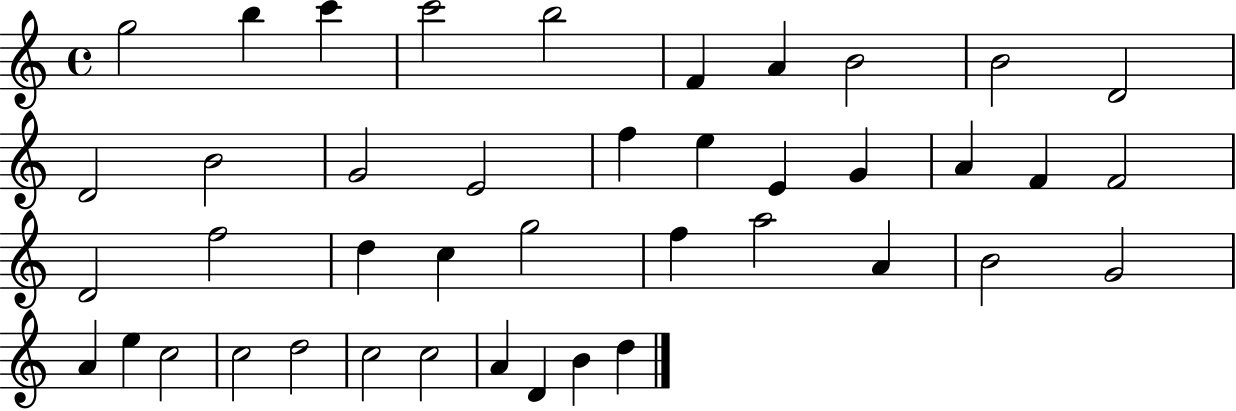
{
  \clef treble
  \time 4/4
  \defaultTimeSignature
  \key c \major
  g''2 b''4 c'''4 | c'''2 b''2 | f'4 a'4 b'2 | b'2 d'2 | \break d'2 b'2 | g'2 e'2 | f''4 e''4 e'4 g'4 | a'4 f'4 f'2 | \break d'2 f''2 | d''4 c''4 g''2 | f''4 a''2 a'4 | b'2 g'2 | \break a'4 e''4 c''2 | c''2 d''2 | c''2 c''2 | a'4 d'4 b'4 d''4 | \break \bar "|."
}